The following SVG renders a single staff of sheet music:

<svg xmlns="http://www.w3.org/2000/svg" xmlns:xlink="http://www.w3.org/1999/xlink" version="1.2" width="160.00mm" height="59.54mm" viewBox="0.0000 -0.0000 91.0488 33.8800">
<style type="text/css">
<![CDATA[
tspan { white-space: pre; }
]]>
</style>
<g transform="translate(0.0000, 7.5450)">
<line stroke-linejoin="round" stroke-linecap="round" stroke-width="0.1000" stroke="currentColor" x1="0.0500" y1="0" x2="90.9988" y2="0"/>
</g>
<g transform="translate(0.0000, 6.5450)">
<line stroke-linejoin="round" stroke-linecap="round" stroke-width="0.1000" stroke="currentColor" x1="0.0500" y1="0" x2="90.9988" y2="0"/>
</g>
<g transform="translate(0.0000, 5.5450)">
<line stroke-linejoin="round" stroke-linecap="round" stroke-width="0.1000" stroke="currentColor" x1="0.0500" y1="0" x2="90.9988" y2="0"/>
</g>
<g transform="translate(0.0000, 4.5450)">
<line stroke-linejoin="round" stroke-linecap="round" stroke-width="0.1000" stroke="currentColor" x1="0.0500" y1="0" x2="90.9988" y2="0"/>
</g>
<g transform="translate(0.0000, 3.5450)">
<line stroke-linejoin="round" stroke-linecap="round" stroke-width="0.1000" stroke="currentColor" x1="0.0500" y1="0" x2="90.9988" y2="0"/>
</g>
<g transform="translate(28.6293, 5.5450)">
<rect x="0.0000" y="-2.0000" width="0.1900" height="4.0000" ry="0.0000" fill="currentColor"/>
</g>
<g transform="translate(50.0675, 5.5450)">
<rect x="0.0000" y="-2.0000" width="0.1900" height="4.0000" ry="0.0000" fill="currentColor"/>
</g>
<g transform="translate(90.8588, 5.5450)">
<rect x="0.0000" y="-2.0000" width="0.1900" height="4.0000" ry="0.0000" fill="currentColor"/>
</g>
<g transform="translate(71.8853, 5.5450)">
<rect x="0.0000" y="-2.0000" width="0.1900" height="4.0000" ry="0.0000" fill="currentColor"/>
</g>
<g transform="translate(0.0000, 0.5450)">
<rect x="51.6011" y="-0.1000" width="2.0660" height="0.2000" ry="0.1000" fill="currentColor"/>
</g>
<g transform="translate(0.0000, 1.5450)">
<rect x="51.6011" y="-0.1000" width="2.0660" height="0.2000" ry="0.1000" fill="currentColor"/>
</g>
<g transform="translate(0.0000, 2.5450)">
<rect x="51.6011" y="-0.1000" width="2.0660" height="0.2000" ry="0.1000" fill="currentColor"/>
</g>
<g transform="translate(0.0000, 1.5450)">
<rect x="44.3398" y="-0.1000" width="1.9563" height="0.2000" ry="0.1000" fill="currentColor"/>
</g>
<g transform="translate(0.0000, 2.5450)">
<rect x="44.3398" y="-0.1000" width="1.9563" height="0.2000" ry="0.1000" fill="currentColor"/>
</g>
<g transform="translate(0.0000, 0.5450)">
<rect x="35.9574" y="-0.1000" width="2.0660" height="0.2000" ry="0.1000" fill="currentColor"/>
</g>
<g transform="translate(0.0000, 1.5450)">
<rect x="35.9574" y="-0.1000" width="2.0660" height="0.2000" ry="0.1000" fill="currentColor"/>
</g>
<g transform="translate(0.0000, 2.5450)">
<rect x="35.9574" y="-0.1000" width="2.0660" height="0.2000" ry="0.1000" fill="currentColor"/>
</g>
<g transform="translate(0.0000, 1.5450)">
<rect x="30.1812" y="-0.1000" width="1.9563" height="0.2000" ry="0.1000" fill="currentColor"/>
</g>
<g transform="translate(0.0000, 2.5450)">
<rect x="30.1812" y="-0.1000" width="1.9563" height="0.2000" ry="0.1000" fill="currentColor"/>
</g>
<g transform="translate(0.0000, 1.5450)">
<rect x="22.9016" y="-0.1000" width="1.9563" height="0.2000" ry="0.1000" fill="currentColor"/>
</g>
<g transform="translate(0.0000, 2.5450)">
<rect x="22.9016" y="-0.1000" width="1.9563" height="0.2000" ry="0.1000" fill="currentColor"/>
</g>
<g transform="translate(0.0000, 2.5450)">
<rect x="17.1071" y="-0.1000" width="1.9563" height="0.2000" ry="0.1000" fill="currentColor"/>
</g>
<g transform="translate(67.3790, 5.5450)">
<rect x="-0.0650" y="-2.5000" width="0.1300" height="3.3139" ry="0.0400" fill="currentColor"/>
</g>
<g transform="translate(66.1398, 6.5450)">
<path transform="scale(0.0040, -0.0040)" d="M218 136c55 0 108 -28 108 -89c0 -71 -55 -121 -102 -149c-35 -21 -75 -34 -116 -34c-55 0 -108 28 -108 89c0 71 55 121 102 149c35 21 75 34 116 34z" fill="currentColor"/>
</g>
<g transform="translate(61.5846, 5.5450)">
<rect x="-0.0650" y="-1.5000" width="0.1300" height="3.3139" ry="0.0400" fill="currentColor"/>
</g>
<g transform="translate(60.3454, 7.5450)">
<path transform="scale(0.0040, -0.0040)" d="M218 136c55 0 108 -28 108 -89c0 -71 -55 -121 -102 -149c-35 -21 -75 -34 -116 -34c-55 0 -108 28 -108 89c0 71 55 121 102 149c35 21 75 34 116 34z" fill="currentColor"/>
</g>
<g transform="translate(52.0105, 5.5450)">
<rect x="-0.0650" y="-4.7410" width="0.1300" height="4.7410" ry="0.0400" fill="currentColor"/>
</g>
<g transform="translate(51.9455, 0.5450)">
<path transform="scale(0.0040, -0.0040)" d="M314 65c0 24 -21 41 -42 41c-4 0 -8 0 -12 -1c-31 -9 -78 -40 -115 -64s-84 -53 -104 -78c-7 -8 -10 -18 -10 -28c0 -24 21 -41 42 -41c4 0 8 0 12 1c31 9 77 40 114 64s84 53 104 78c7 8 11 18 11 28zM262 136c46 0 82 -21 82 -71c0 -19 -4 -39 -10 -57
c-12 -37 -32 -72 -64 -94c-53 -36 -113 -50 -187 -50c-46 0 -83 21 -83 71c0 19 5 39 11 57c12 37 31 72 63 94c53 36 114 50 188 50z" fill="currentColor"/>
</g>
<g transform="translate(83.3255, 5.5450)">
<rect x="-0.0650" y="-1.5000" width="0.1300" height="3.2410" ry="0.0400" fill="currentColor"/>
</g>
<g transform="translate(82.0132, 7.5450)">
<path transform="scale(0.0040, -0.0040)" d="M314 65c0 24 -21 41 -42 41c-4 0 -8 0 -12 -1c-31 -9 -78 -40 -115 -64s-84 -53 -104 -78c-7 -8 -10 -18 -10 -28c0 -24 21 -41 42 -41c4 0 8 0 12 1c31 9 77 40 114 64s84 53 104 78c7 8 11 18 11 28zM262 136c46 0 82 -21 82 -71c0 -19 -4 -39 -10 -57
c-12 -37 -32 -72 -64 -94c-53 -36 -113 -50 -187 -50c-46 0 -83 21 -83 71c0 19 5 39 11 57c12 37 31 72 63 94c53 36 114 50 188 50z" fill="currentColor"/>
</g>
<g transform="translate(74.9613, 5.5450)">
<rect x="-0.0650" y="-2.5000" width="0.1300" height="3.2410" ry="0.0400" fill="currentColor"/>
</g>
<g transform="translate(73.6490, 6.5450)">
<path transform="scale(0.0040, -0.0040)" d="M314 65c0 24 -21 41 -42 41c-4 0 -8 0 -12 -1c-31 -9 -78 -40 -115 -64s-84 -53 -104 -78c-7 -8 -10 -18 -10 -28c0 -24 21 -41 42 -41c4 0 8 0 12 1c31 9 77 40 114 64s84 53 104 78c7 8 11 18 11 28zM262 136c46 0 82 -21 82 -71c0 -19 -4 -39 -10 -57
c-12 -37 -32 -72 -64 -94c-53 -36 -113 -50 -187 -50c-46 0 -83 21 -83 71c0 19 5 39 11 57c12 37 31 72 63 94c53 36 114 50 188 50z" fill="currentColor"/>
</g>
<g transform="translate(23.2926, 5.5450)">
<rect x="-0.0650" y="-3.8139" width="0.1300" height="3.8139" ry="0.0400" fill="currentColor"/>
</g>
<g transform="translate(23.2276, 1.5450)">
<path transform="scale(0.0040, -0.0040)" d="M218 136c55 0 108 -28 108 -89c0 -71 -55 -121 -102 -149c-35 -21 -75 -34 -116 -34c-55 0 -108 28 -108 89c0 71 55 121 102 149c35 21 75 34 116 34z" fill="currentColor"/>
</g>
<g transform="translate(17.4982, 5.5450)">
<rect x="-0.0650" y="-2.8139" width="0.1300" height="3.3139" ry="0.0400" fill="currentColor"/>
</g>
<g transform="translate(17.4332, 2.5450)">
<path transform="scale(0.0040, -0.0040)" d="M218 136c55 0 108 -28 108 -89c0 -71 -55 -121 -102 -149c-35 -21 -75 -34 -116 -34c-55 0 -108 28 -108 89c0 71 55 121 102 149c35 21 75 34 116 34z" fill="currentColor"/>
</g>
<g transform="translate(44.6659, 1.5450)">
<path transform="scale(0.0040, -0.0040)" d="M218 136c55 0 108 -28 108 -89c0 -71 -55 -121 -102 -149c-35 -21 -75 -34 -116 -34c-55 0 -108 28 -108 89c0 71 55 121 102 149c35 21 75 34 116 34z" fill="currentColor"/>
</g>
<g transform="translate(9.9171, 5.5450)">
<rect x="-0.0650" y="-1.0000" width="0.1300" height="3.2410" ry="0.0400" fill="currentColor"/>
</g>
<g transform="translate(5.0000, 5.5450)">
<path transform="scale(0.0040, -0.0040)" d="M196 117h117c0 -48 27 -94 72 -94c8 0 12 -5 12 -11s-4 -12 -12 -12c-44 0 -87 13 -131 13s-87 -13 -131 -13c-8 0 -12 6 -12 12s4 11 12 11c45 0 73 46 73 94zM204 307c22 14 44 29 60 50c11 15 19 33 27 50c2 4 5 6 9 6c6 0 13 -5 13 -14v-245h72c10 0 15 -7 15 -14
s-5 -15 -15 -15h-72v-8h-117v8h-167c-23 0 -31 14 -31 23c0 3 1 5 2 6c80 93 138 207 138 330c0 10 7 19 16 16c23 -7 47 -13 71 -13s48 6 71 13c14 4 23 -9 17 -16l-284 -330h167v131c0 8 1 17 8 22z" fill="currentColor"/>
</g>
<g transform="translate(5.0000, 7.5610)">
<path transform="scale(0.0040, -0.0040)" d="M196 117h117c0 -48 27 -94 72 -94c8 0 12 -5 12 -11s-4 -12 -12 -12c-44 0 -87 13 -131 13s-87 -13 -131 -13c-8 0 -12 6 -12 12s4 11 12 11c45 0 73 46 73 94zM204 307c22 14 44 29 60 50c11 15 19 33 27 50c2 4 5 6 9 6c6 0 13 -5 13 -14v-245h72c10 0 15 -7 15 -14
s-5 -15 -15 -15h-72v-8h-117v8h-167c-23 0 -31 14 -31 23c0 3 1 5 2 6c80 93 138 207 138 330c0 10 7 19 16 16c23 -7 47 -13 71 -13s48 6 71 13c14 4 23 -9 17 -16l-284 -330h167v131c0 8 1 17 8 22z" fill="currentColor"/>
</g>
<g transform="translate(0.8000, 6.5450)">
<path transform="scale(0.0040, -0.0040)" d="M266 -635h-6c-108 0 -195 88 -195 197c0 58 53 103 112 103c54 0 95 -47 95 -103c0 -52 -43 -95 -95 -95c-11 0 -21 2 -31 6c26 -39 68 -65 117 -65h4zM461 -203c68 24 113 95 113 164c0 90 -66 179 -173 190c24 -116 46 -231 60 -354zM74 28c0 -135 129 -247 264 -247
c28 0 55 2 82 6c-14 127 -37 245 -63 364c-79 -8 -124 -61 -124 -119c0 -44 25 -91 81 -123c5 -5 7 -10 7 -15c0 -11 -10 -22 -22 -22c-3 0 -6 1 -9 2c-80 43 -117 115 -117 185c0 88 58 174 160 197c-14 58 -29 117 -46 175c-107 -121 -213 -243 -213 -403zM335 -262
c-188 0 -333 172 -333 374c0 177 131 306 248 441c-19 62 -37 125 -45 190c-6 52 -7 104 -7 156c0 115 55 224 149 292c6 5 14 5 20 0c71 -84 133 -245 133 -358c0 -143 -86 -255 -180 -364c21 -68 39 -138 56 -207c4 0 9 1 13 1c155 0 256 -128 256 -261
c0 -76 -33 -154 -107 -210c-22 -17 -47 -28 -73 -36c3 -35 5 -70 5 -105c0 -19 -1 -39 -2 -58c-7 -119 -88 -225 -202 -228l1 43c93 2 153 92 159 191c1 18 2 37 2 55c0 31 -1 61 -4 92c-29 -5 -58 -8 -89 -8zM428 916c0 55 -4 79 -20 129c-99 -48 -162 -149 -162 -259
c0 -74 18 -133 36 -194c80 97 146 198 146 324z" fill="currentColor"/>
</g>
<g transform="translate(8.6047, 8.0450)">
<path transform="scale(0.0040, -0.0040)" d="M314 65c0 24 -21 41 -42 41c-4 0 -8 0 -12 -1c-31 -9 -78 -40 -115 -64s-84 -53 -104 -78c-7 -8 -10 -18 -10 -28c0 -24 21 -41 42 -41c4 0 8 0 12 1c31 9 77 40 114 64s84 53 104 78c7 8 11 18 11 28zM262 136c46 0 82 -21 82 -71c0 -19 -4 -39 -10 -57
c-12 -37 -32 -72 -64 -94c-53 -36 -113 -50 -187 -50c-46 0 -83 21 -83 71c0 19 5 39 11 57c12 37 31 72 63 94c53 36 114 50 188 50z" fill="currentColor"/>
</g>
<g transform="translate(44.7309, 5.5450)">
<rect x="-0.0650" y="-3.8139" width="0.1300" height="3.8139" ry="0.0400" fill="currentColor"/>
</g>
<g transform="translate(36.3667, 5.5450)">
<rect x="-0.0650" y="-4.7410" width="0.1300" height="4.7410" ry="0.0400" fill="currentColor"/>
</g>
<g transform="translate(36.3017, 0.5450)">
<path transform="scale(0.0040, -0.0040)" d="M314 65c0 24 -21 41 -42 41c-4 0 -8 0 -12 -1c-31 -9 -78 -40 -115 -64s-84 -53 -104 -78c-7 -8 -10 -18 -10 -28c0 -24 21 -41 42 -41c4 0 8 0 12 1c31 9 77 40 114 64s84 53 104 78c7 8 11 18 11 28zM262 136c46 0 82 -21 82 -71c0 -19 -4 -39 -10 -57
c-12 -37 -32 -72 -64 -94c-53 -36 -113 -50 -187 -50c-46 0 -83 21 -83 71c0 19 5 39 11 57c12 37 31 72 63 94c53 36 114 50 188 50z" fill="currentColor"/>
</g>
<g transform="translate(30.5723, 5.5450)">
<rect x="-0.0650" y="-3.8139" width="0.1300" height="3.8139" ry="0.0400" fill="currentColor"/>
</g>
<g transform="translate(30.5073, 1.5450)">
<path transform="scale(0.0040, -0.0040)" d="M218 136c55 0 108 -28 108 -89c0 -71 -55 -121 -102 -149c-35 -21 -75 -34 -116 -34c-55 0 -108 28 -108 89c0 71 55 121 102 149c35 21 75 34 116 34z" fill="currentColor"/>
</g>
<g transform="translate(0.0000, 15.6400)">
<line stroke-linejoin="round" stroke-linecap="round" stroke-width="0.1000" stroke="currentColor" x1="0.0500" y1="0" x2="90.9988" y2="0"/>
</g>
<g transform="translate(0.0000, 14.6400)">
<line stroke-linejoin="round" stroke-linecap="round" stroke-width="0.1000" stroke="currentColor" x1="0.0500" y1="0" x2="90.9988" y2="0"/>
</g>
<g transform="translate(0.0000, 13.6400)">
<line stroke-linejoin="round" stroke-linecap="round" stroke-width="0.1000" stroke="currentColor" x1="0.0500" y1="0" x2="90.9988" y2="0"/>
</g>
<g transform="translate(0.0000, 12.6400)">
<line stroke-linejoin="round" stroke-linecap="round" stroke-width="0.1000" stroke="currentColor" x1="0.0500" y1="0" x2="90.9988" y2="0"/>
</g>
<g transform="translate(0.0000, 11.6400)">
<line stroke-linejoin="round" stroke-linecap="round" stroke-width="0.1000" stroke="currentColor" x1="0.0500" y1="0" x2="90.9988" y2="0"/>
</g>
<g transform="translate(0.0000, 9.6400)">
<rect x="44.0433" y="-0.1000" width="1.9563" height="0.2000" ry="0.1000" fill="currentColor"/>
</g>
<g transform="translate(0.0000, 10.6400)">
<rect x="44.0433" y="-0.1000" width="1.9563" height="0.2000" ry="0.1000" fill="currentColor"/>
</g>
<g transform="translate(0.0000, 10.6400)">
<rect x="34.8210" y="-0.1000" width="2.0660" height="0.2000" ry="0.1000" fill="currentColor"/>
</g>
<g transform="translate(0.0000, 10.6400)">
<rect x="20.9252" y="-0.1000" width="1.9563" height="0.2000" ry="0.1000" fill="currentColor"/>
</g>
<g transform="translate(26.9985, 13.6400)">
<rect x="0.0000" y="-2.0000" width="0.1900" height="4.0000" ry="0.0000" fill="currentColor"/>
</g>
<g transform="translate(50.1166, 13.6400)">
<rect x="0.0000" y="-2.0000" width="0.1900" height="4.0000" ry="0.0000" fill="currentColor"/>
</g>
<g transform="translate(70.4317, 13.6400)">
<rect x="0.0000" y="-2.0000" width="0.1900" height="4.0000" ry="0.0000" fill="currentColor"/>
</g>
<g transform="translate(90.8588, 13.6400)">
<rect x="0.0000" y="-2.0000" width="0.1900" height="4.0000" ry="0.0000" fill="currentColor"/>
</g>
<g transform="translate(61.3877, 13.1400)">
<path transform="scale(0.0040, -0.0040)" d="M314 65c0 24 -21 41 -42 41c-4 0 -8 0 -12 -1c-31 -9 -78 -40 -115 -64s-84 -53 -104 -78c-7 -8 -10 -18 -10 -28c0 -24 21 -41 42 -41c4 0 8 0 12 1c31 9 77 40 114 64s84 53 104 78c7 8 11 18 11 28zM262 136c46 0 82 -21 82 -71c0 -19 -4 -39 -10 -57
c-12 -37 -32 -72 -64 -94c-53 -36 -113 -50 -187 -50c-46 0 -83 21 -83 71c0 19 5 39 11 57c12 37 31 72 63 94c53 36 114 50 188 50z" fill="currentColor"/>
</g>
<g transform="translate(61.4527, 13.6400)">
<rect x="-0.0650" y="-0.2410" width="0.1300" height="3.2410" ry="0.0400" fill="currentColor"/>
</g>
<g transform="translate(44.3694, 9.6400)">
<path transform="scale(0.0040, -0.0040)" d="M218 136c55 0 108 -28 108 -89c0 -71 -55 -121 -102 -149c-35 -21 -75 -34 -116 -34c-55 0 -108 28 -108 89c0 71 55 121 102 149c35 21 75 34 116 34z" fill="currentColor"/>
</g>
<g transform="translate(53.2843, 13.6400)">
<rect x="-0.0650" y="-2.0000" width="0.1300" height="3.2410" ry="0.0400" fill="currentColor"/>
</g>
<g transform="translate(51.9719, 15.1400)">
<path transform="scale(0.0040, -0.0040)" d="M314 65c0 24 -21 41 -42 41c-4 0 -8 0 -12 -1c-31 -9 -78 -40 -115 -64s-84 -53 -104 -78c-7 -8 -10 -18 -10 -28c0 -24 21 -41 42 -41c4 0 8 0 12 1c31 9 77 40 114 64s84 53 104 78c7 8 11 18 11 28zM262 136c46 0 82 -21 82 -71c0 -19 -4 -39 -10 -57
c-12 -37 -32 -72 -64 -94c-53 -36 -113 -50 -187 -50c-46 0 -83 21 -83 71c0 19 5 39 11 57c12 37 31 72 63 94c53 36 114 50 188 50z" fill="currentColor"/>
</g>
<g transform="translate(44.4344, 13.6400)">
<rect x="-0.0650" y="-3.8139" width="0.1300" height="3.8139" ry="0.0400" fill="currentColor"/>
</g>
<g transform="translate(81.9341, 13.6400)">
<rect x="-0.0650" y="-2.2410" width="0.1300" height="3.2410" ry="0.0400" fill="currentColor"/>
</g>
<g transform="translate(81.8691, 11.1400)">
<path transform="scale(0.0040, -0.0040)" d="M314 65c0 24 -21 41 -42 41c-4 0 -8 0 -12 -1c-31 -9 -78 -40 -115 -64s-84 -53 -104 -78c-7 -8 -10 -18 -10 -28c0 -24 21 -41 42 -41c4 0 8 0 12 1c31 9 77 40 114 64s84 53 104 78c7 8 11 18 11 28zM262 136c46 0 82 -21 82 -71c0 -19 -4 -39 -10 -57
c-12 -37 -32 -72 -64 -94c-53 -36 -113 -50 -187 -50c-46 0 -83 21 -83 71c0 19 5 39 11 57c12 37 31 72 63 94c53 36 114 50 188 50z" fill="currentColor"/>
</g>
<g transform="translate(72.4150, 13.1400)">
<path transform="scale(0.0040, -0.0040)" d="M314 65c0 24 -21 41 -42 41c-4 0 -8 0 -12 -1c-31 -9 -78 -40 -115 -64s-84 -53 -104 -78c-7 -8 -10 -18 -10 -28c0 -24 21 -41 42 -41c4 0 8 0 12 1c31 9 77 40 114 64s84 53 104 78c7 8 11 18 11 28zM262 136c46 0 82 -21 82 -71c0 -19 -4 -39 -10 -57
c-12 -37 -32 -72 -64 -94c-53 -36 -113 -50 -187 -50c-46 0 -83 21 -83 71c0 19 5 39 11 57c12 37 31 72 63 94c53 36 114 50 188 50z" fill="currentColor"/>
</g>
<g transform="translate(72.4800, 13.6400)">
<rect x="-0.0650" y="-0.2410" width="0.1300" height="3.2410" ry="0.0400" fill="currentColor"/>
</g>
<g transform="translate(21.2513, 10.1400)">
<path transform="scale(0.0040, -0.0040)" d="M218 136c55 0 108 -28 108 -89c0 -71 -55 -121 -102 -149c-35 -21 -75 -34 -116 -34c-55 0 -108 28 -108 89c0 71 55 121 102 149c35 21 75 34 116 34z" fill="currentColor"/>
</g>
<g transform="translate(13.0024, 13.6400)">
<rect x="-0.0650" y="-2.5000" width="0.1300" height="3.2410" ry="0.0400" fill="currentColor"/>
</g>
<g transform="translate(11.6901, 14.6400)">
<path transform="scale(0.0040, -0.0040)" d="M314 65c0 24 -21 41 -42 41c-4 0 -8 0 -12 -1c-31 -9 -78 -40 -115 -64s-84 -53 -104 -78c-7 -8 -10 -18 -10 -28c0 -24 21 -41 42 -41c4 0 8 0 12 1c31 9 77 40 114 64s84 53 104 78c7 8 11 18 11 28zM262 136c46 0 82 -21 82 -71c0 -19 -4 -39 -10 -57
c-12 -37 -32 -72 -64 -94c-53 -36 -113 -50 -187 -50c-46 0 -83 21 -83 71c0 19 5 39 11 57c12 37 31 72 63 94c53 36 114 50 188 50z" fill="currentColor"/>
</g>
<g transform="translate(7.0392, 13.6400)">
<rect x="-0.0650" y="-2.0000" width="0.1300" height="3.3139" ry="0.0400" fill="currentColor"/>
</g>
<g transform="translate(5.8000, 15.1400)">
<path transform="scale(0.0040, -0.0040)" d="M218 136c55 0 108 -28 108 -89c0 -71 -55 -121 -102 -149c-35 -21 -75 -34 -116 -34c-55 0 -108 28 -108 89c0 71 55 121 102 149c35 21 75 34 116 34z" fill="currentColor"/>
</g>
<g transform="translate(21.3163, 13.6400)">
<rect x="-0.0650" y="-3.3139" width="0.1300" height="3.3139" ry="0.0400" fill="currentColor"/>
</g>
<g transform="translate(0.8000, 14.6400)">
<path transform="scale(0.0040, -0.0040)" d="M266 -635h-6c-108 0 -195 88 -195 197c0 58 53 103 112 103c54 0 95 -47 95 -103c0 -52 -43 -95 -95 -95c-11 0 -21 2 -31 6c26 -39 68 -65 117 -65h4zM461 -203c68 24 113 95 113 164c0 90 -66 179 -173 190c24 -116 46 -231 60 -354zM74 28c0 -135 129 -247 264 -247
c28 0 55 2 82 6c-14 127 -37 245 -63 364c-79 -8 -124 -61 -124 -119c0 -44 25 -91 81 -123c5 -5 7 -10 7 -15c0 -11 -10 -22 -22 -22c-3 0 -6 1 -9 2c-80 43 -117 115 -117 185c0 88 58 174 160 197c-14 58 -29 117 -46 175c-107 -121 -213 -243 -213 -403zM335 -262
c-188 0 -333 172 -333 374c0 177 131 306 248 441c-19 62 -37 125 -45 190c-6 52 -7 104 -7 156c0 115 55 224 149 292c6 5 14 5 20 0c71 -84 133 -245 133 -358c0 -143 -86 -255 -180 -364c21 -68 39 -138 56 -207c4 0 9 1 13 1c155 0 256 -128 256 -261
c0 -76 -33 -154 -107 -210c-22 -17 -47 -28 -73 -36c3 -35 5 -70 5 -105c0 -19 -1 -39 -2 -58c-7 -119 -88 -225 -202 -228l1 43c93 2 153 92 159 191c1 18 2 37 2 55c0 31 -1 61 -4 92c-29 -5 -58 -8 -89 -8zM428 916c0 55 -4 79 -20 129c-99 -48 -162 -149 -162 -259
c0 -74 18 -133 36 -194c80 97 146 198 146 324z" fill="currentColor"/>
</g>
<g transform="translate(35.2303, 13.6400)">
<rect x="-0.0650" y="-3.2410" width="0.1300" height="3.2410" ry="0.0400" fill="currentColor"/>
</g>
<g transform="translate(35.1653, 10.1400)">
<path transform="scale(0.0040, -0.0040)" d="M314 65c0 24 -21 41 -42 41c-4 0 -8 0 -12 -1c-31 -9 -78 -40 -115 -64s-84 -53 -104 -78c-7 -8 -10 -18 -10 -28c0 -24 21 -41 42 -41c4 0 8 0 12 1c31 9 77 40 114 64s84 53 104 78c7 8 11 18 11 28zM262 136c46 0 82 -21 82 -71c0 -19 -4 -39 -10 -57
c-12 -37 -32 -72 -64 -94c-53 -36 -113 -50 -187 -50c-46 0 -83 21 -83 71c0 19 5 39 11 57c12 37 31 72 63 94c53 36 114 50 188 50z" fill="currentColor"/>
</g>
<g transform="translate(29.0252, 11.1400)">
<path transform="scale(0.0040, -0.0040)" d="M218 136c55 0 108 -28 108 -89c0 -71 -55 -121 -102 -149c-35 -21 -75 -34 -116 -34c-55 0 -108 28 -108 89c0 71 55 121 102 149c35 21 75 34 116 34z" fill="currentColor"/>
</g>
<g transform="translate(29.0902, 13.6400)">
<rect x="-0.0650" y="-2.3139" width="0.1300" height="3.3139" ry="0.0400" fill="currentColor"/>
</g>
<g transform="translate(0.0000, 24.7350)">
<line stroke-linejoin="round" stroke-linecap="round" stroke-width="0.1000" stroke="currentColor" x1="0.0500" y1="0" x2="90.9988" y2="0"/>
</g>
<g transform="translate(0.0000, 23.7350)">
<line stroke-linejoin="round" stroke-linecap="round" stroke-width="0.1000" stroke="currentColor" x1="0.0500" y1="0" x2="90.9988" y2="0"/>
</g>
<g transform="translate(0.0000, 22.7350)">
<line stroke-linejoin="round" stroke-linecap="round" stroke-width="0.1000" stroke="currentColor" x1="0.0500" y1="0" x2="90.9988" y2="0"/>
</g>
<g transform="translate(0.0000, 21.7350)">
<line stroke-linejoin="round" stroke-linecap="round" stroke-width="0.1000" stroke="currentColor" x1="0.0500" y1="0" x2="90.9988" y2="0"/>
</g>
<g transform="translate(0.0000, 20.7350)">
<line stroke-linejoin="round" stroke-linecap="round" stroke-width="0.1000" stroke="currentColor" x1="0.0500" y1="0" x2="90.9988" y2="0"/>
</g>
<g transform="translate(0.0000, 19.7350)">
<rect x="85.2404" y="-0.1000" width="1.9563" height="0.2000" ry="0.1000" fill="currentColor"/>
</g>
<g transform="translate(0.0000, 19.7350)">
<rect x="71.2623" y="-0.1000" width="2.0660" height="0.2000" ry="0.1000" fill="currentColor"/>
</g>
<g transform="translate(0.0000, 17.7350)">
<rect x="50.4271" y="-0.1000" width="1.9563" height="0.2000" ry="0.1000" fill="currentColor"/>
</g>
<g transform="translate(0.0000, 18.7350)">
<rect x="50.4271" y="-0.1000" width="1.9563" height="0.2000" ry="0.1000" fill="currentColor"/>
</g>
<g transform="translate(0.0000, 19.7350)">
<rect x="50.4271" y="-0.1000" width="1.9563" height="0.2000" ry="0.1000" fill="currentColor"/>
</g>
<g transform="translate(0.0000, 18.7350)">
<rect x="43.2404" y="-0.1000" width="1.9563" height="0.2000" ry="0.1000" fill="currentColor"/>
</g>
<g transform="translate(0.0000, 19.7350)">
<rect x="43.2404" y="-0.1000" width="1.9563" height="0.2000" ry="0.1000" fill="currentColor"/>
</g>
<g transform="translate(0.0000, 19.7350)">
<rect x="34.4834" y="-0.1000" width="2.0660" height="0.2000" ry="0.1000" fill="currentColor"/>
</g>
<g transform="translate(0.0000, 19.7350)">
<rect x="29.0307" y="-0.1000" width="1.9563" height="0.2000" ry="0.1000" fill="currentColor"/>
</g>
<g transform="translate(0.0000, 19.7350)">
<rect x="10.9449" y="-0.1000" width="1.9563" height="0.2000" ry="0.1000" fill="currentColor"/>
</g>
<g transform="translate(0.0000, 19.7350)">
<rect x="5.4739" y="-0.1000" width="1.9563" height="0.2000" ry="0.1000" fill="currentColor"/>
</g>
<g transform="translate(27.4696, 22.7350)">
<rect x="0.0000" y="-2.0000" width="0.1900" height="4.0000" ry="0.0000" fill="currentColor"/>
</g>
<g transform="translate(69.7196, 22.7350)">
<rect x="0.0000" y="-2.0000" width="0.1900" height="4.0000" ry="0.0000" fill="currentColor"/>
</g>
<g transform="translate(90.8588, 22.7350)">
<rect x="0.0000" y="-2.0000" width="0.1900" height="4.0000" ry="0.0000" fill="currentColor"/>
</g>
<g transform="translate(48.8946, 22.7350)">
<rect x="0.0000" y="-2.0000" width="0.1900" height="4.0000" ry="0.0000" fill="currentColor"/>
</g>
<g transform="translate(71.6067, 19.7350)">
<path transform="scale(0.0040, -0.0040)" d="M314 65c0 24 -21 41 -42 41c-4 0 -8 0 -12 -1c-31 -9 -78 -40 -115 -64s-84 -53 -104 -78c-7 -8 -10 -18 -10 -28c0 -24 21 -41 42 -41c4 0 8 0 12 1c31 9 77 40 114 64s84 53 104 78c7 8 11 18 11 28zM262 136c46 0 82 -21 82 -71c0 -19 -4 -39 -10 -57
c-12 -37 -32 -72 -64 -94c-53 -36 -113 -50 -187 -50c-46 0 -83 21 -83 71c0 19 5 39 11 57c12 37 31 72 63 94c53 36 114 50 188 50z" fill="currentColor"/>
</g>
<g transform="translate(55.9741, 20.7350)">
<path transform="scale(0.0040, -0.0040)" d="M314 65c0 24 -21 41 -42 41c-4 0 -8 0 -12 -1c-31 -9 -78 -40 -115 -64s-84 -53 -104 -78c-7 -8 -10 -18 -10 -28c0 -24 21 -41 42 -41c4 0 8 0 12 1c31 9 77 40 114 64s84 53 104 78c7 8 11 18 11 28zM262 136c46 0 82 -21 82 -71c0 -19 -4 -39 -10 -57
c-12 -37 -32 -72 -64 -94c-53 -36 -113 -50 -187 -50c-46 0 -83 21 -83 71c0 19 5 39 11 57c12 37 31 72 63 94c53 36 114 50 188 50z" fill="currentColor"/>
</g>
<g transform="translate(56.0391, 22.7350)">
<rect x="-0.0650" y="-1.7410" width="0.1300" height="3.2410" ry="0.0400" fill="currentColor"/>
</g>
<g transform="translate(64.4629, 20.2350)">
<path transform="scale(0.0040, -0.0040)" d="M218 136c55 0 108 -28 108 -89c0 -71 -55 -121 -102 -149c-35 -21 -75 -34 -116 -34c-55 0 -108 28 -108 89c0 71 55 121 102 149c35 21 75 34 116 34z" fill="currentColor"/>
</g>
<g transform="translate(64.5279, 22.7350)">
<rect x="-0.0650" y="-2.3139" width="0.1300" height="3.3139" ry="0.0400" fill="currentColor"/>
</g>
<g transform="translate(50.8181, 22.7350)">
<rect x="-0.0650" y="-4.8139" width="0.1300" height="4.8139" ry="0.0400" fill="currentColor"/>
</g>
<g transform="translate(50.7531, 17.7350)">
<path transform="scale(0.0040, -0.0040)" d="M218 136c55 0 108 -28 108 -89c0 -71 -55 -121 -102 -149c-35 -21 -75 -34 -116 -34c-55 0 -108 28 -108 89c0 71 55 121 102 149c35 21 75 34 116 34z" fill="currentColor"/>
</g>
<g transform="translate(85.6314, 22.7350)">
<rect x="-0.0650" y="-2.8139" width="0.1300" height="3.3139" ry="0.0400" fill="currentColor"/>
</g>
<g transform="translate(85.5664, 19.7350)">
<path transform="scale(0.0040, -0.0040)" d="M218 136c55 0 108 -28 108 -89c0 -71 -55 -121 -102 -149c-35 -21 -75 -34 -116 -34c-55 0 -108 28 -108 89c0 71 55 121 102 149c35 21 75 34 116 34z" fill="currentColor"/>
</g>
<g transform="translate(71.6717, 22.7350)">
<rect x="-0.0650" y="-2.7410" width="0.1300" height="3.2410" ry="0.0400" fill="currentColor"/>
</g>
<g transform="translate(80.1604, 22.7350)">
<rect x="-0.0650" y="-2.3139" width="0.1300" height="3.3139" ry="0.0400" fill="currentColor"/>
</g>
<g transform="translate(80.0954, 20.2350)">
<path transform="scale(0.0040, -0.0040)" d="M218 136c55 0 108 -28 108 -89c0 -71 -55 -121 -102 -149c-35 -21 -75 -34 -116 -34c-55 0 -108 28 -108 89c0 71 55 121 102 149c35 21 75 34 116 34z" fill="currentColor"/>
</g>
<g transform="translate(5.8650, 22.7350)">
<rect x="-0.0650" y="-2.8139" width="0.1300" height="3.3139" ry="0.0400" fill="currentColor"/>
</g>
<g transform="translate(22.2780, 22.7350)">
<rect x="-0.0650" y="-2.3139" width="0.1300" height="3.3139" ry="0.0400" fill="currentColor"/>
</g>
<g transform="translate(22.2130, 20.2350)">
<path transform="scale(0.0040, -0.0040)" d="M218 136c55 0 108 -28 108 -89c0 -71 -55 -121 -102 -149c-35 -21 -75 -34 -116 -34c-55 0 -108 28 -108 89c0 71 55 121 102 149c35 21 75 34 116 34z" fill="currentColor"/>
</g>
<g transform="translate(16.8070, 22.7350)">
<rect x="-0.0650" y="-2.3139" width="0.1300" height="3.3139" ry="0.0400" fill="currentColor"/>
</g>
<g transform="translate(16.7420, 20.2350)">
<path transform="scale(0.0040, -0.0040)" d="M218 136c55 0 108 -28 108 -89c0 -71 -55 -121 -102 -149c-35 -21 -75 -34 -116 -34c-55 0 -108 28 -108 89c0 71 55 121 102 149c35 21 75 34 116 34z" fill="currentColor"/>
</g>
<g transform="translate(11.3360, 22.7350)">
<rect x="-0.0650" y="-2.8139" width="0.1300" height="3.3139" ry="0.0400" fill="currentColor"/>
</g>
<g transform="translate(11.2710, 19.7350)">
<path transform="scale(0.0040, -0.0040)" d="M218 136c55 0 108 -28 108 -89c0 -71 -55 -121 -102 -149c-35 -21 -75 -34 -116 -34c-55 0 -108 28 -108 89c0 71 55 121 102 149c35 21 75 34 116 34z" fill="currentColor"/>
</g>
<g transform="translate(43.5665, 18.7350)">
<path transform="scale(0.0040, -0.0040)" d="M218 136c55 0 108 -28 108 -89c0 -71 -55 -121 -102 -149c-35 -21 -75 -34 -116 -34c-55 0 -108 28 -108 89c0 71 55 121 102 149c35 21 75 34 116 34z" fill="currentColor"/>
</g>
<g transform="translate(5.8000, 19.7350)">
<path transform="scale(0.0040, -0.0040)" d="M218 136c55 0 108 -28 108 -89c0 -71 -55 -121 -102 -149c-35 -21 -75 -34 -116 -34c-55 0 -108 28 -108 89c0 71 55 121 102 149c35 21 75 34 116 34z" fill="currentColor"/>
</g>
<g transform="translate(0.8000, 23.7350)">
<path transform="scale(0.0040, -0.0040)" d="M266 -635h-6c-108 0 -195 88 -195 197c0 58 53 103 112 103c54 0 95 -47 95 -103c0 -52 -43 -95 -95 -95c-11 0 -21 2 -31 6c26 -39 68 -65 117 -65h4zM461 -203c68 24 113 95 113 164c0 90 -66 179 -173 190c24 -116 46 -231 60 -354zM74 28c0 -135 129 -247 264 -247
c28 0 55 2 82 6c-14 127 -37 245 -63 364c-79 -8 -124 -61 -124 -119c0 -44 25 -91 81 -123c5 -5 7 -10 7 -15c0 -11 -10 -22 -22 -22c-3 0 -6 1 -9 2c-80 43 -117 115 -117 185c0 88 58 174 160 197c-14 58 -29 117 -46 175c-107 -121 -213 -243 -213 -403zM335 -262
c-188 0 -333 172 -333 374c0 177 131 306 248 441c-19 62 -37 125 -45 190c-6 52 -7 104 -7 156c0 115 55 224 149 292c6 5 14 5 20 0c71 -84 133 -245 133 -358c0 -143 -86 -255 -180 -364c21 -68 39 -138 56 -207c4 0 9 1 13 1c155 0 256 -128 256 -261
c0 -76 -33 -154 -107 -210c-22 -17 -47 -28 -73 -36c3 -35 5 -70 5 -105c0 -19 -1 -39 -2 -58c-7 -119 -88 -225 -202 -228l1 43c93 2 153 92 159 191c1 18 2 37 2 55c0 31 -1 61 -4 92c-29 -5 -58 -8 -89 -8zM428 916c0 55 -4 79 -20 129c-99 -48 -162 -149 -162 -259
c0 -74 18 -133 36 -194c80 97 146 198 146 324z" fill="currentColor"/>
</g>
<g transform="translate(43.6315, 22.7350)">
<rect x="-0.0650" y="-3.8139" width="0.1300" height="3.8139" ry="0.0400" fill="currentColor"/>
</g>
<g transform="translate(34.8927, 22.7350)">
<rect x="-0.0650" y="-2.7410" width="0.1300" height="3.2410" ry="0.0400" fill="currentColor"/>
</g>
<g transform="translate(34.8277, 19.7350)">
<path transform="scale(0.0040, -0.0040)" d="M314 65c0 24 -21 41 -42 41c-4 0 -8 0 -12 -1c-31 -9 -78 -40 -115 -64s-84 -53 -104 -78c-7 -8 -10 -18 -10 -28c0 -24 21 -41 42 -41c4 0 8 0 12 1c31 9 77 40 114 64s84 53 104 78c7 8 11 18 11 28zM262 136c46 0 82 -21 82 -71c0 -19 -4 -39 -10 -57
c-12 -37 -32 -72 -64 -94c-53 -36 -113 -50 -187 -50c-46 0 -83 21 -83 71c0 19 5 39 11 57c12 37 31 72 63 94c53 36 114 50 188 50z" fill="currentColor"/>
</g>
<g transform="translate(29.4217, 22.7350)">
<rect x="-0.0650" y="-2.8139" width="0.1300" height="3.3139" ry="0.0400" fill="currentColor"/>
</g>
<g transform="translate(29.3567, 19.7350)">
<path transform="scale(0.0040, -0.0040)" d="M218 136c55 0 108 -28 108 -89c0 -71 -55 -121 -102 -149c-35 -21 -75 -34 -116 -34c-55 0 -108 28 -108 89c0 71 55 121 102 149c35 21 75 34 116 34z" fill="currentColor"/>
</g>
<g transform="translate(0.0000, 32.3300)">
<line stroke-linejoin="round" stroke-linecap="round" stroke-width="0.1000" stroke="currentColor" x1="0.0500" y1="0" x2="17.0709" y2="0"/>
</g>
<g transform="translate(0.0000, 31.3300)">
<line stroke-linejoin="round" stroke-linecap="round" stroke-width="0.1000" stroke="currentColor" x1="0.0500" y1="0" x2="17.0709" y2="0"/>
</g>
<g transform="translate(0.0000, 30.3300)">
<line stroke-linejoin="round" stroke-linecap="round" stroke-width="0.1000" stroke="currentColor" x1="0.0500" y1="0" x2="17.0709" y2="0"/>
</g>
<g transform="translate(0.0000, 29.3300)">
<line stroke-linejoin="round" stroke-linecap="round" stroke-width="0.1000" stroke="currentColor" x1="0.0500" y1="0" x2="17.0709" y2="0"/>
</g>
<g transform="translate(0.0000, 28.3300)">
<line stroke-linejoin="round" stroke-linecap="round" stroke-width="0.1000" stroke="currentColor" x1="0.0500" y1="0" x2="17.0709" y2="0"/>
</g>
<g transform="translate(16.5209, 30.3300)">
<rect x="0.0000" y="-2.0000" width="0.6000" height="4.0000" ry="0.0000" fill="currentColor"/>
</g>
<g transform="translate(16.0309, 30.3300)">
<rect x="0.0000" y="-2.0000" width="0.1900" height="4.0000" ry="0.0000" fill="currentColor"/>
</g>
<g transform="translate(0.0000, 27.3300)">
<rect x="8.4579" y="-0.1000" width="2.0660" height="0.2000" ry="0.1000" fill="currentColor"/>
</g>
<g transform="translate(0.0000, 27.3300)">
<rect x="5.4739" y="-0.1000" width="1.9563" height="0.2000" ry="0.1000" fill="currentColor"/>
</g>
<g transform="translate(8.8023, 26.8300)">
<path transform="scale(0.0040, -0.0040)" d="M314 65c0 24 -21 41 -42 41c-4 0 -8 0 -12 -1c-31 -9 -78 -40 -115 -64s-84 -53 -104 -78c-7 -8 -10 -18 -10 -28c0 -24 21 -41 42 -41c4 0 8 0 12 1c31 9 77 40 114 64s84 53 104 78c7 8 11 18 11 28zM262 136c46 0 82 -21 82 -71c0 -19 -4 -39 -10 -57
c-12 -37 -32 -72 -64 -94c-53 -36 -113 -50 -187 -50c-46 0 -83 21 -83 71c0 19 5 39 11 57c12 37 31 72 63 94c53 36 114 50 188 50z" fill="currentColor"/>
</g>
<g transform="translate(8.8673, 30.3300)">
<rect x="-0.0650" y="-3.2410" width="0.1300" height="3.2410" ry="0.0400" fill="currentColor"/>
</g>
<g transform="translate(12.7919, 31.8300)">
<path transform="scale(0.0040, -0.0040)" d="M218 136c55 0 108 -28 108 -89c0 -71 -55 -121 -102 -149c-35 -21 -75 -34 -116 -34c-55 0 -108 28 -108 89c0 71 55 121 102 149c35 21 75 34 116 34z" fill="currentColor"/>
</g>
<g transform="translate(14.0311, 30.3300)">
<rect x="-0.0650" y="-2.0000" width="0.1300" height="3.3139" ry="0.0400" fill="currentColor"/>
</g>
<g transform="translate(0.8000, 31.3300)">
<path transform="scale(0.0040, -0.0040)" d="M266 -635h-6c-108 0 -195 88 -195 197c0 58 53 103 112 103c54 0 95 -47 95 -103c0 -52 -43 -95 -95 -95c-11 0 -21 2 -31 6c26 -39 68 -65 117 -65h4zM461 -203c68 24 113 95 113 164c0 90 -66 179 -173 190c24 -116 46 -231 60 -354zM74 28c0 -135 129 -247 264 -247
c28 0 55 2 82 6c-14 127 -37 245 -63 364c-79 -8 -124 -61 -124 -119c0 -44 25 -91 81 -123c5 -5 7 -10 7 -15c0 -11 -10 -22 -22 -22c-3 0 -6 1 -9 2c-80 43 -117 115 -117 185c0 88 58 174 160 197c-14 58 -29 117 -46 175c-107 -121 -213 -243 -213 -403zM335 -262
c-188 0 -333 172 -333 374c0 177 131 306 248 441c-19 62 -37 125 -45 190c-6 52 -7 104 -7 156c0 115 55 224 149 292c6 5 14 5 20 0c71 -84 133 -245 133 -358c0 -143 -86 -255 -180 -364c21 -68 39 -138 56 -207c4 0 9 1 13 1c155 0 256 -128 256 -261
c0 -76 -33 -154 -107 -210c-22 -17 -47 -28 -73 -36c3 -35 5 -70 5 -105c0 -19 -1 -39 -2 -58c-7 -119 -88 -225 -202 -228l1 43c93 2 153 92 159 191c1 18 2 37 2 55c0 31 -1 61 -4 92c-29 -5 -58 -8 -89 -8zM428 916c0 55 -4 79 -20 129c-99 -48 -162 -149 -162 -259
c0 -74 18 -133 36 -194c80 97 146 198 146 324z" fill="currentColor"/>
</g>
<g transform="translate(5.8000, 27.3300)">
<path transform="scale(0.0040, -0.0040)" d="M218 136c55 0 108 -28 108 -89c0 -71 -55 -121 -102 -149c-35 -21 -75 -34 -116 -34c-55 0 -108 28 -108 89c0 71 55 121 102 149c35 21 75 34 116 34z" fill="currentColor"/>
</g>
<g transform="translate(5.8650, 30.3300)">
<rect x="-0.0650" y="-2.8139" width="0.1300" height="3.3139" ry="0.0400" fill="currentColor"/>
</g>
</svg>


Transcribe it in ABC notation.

X:1
T:
M:4/4
L:1/8
K:C
D4 a2 c'2 | c'2 e'4 c'2 | e'4 E2 G2 | G4 E4 |
F2 G4 b2 | g2 b4 c'2 | F4 c4 | c4 g4 |
a2 a2 g2 g2 | a2 a4 c'2 | e'2 f4 g2 | a4 g2 a2 |
a2 b4 F2 |]